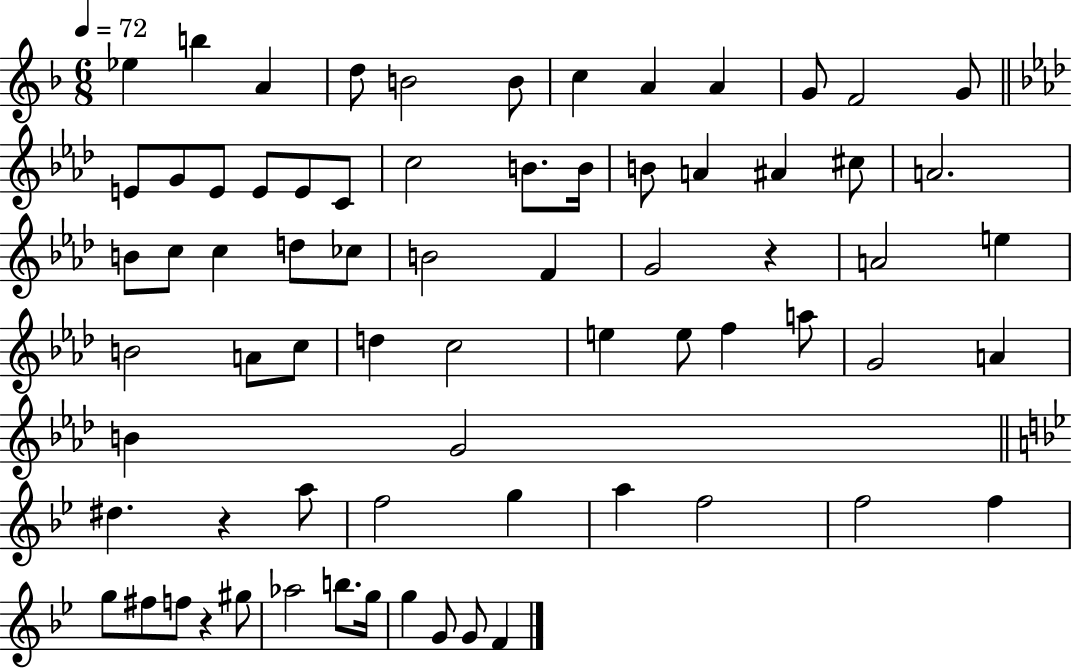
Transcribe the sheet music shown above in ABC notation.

X:1
T:
M:6/8
L:1/8
Q:1/4=72
K:F
_e2 =b2 A2 | d =B4 =B | c2 A2 A2 | G F4 G ||
K:Ab
=E G =E =E =E C | c4 =B3/2 =B/2 | =B =A2 ^A2 ^c | =A6 |
=B c c2 =d _c | =B4 F2 | G4 z2 | =A4 =e2 |
=B4 =A c | =d2 c4 | =e2 =e f2 =a | G4 =A2 |
=B2 G4 ||
K:Bb
^d3 z2 a | f4 g2 | a2 f4 | f4 f2 |
g ^f =f z2 ^g | _a4 =b3/2 g/2 | g2 G G F2 |]